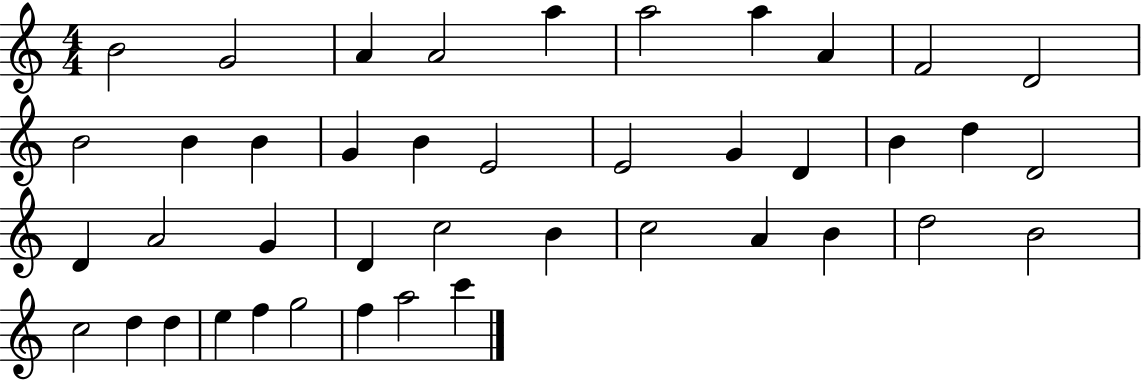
X:1
T:
M:4/4
L:1/8
K:C
B4 G4 | A2 A4 a2 | a4 a2 A2 | F4 D4 |
B4 B2 B2 | G2 B2 E4 | E4 G2 D2 | B2 d2 D4 |
D2 A4 G2 | D2 c4 B2 | c4 A2 B2 | d4 B4 |
c4 d2 d2 | e2 f2 g4 | f2 a4 c'2 |]